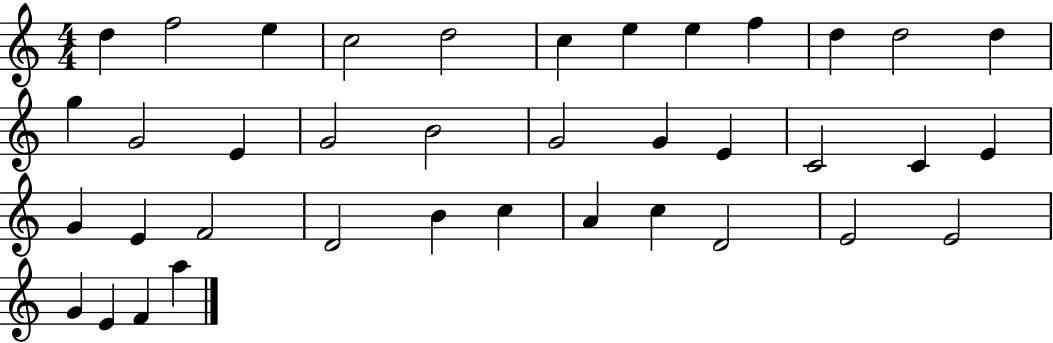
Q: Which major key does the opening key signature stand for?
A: C major